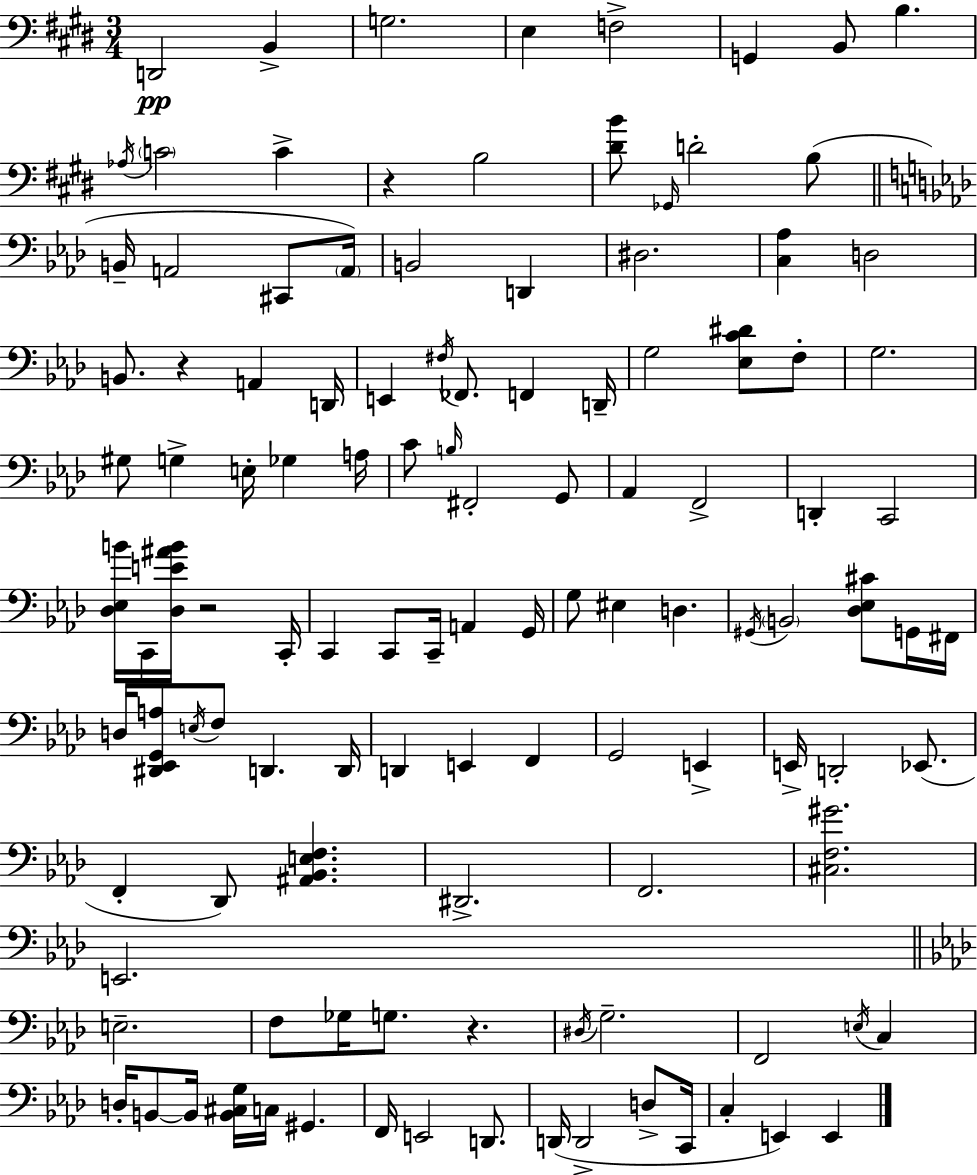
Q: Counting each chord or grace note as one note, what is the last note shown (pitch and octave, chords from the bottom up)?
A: E2